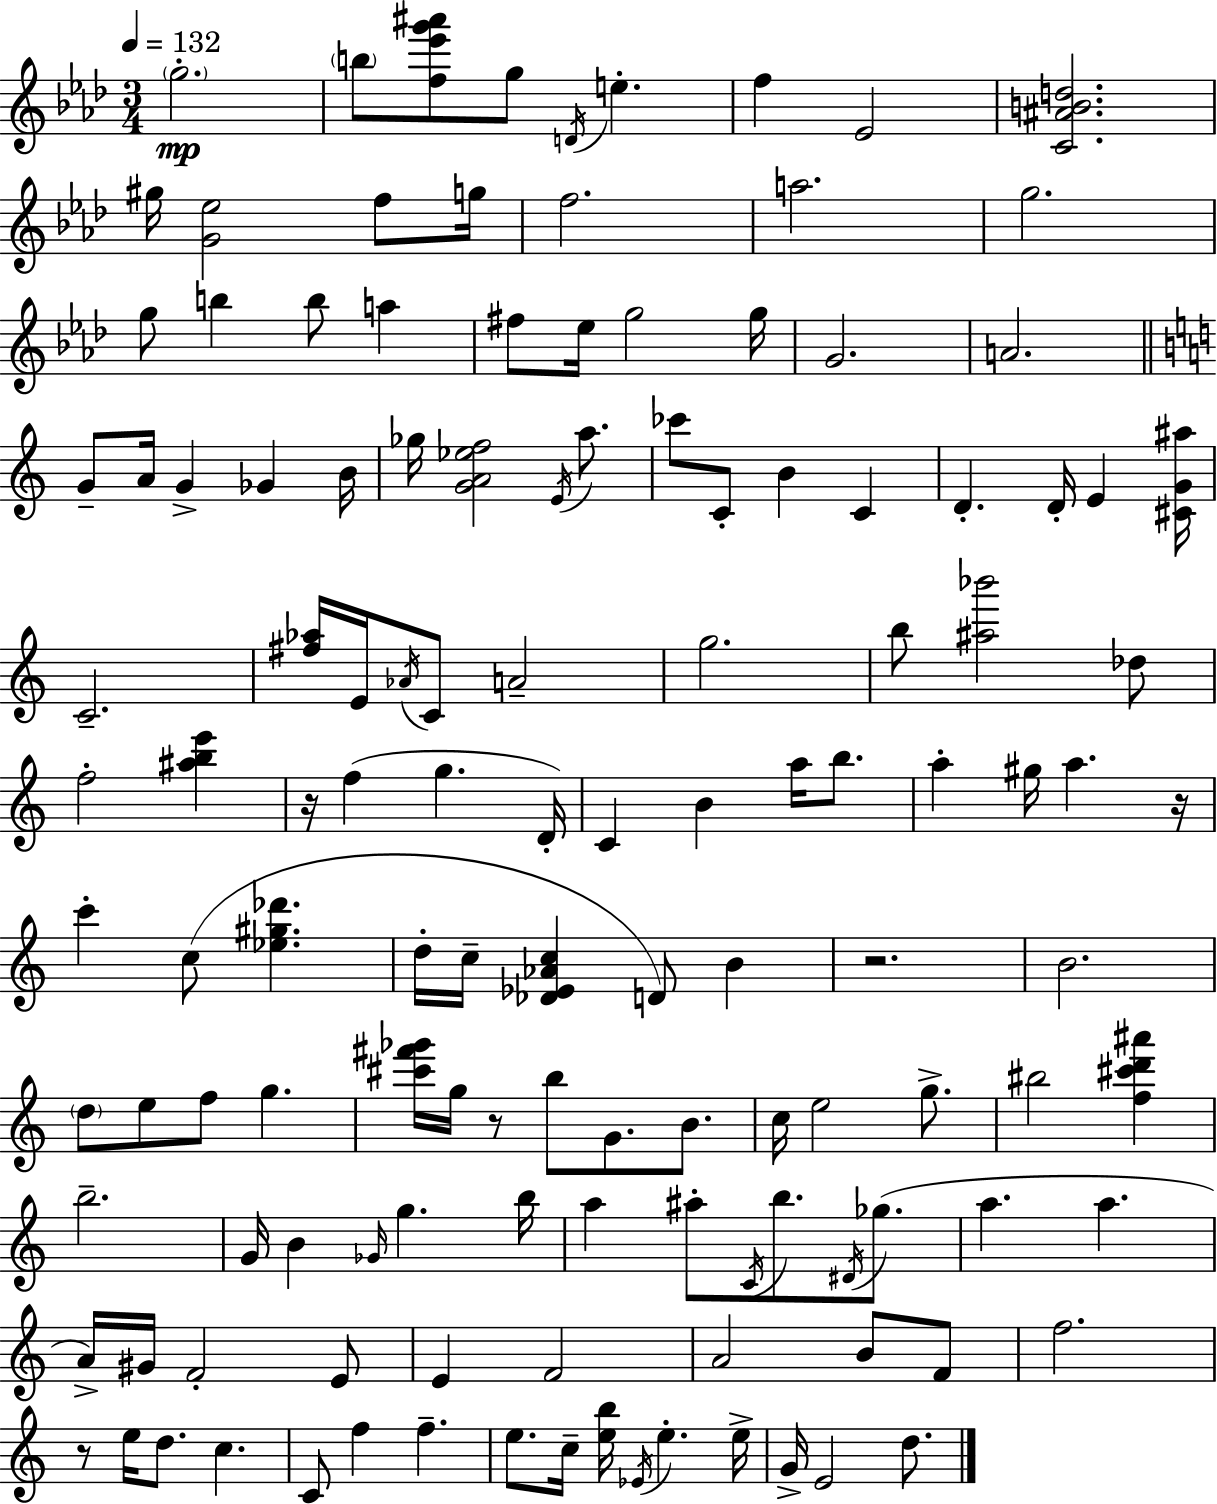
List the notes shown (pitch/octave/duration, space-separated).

G5/h. B5/e [F5,Eb6,G6,A#6]/e G5/e {D4/s} E5/q. F5/q Eb4/h [C4,A#4,B4,D5]/h. G#5/s [G4,Eb5]/h F5/e G5/s F5/h. A5/h. G5/h. G5/e B5/q B5/e A5/q F#5/e Eb5/s G5/h G5/s G4/h. A4/h. G4/e A4/s G4/q Gb4/q B4/s Gb5/s [G4,A4,Eb5,F5]/h {E4/s} A5/e. Cb6/e C4/e B4/q C4/q D4/q. D4/s E4/q [C#4,G4,A#5]/s C4/h. [F#5,Ab5]/s E4/s {Ab4/s} C4/e A4/h G5/h. B5/e [A#5,Bb6]/h Db5/e F5/h [A#5,B5,E6]/q R/s F5/q G5/q. D4/s C4/q B4/q A5/s B5/e. A5/q G#5/s A5/q. R/s C6/q C5/e [Eb5,G#5,Db6]/q. D5/s C5/s [Db4,Eb4,Ab4,C5]/q D4/e B4/q R/h. B4/h. D5/e E5/e F5/e G5/q. [C#6,F#6,Gb6]/s G5/s R/e B5/e G4/e. B4/e. C5/s E5/h G5/e. B#5/h [F5,C#6,D6,A#6]/q B5/h. G4/s B4/q {Gb4/s} G5/q. B5/s A5/q A#5/e {C4/s} B5/e. {D#4/s} Gb5/e. A5/q. A5/q. A4/s G#4/s F4/h E4/e E4/q F4/h A4/h B4/e F4/e F5/h. R/e E5/s D5/e. C5/q. C4/e F5/q F5/q. E5/e. C5/s [E5,B5]/s {Eb4/s} E5/q. E5/s G4/s E4/h D5/e.